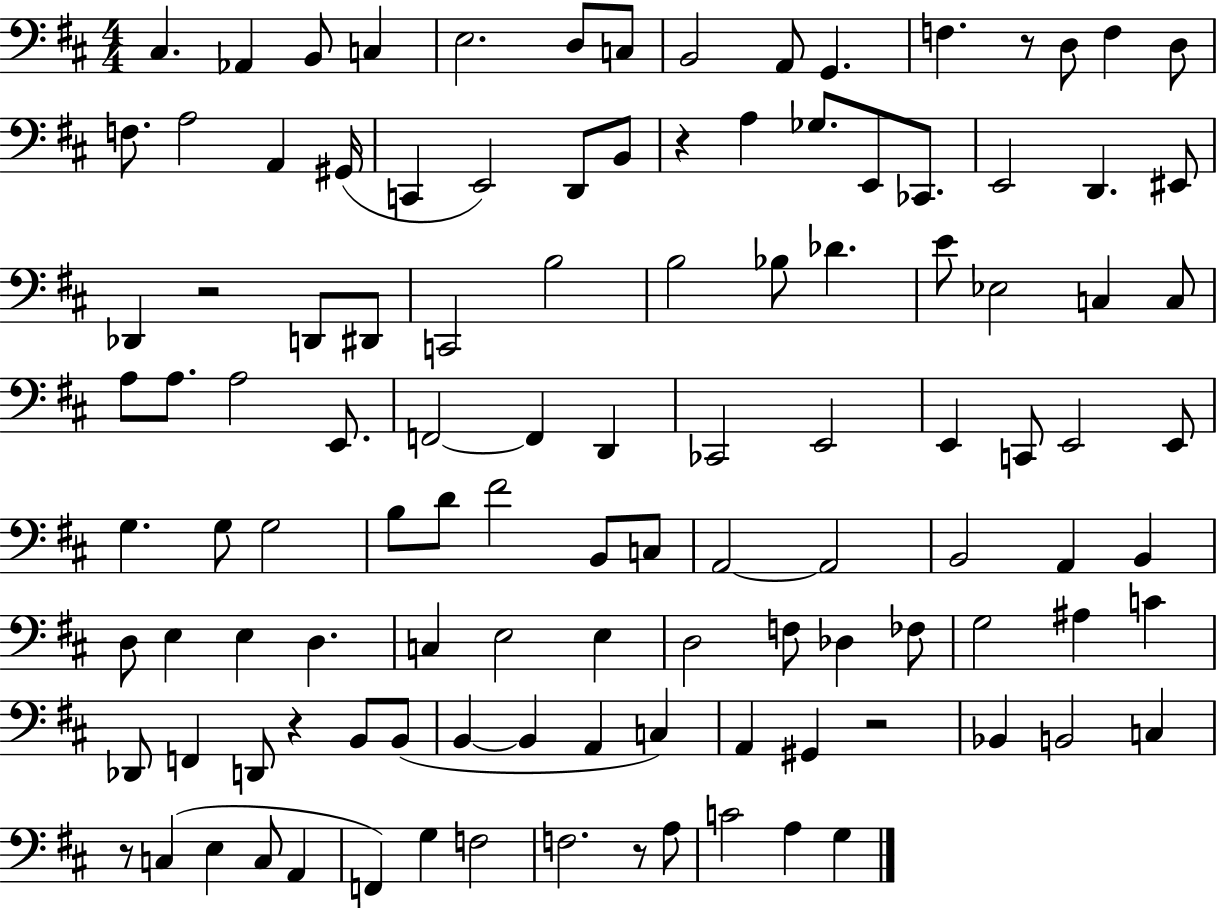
X:1
T:
M:4/4
L:1/8
K:D clef=bass
C,3 _A,,2 B,, =C,2 | E,6 D, =C, | B,,4 A,, G,,3 | =F,3 z D, =F,2 D, |
=F,3/2 A,4 A,,2 (^G,,/2 | =C,,2 E,,4) D,, B,, | z2 A,2 _G,3/2 E,, _C,,3/2 | E,,4 D,,3 ^E,, |
_D,,2 z4 =D,, ^D,, | =C,,4 B,4 | B,4 _B, _D3 | E _E,4 =C,2 =C, |
A, A,3/2 A,4 E,,3/2 | =F,,4- =F,,2 D,,2 | _C,,4 E,,4 | E,,2 =C,, E,,4 E,, |
G,3 G, G,4 | B, D F4 B,, =C, | A,,4- A,,4 | B,,4 A,,2 B,,2 |
D, E,2 E,2 D,3 | =C,2 E,4 E,2 | D,4 =F, _D,2 _F, | G,4 ^A,2 =C2 |
_D,, =F,,2 =D,, z2 B,, (B,, | B,,2- B,,2 A,,2 =C,2) | A,,2 ^G,,2 z4 | _B,,2 =B,,4 =C,2 |
z (=C,2 E,2 =C, A,,2 | =F,,2) G,2 =F,4 | =F,6 z A, | =C4 A,2 G,2 |]